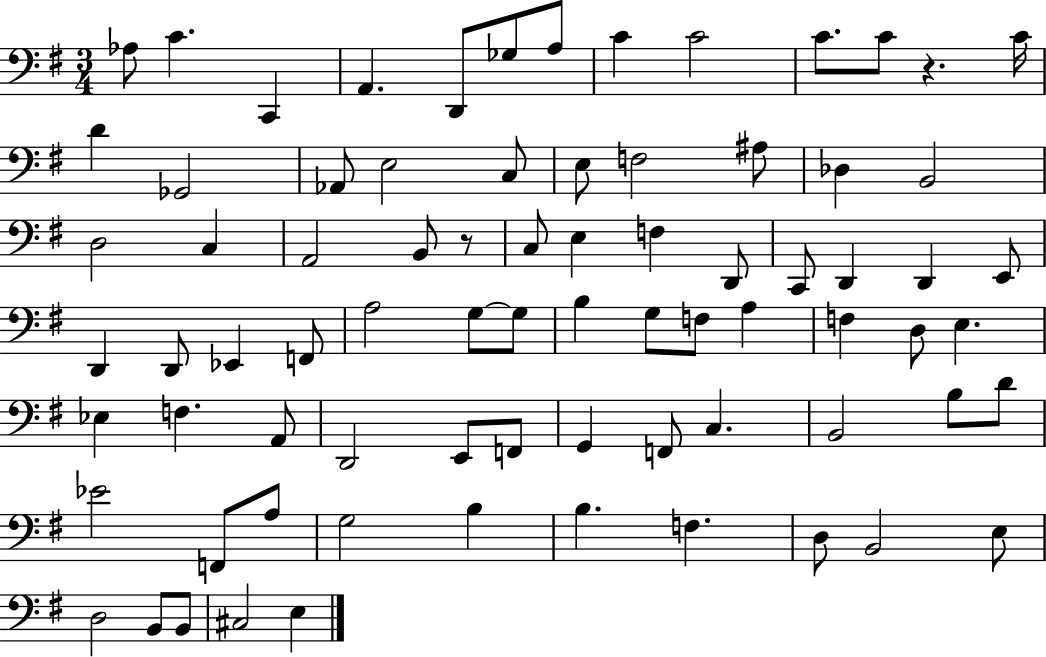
X:1
T:
M:3/4
L:1/8
K:G clef=bass
_A, C3 C,,2 | A,,3 D,, _G, A, | C2 C4 | C3/2 C z3 C/2 |
D2 _G,,4 | _A,, E,4 C, | E, =F,4 ^A, | _D,2 B,,4 |
D,4 C,2 | A,,4 B,, z | C, E,2 =F,2 D,, | C,, D,,2 D,,2 E,, |
D,,2 D,, _E,,2 =F,, | A,4 G,- G, | B,2 G, =F, A,2 | =F,2 D, E,3 |
_E,2 =F,3 A,, | D,,4 E,, =F,, | G,,2 =F,, C,3 | B,,4 B, D |
_E4 =F,, A, | G,4 B,2 | B,3 =F,3 | D, B,,4 E, |
D,4 B,, B,, | ^C,4 E,2 |]